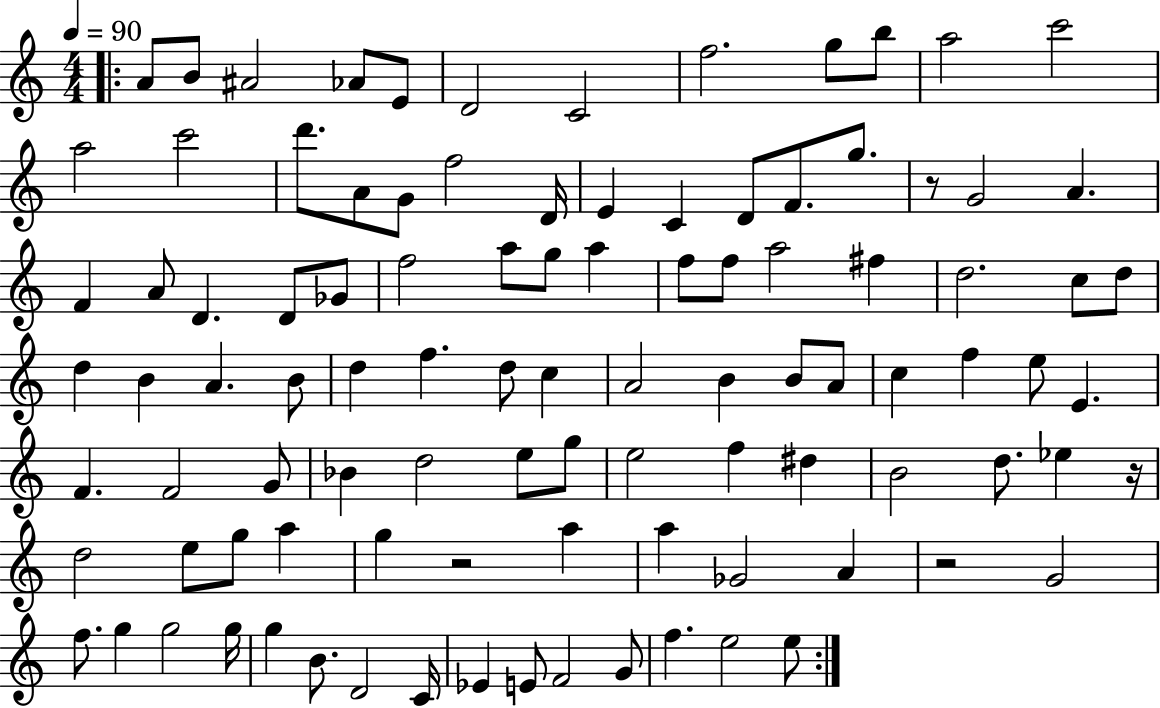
A4/e B4/e A#4/h Ab4/e E4/e D4/h C4/h F5/h. G5/e B5/e A5/h C6/h A5/h C6/h D6/e. A4/e G4/e F5/h D4/s E4/q C4/q D4/e F4/e. G5/e. R/e G4/h A4/q. F4/q A4/e D4/q. D4/e Gb4/e F5/h A5/e G5/e A5/q F5/e F5/e A5/h F#5/q D5/h. C5/e D5/e D5/q B4/q A4/q. B4/e D5/q F5/q. D5/e C5/q A4/h B4/q B4/e A4/e C5/q F5/q E5/e E4/q. F4/q. F4/h G4/e Bb4/q D5/h E5/e G5/e E5/h F5/q D#5/q B4/h D5/e. Eb5/q R/s D5/h E5/e G5/e A5/q G5/q R/h A5/q A5/q Gb4/h A4/q R/h G4/h F5/e. G5/q G5/h G5/s G5/q B4/e. D4/h C4/s Eb4/q E4/e F4/h G4/e F5/q. E5/h E5/e